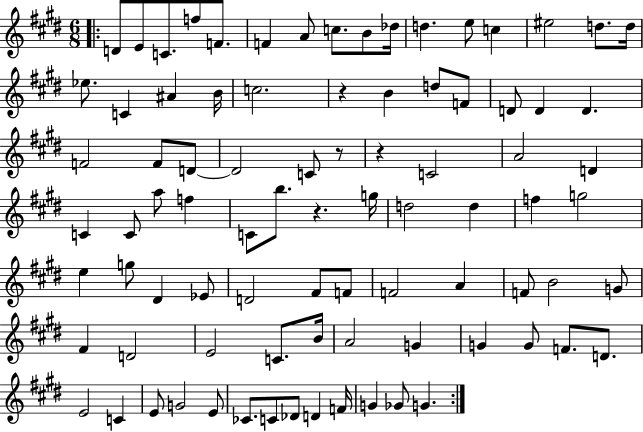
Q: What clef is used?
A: treble